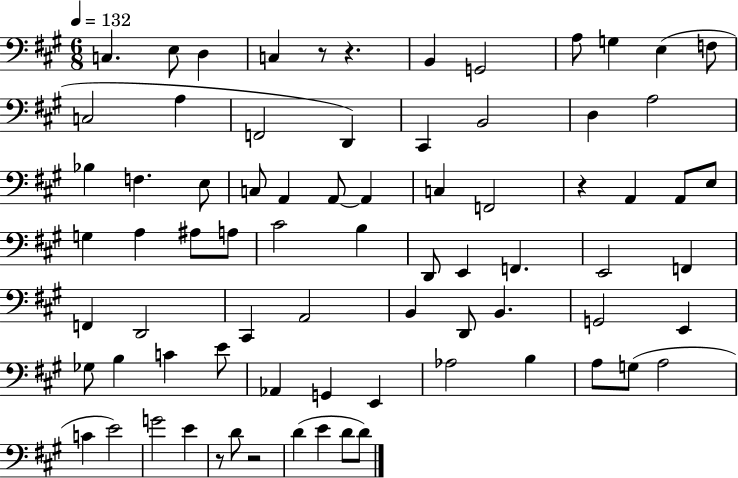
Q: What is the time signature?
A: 6/8